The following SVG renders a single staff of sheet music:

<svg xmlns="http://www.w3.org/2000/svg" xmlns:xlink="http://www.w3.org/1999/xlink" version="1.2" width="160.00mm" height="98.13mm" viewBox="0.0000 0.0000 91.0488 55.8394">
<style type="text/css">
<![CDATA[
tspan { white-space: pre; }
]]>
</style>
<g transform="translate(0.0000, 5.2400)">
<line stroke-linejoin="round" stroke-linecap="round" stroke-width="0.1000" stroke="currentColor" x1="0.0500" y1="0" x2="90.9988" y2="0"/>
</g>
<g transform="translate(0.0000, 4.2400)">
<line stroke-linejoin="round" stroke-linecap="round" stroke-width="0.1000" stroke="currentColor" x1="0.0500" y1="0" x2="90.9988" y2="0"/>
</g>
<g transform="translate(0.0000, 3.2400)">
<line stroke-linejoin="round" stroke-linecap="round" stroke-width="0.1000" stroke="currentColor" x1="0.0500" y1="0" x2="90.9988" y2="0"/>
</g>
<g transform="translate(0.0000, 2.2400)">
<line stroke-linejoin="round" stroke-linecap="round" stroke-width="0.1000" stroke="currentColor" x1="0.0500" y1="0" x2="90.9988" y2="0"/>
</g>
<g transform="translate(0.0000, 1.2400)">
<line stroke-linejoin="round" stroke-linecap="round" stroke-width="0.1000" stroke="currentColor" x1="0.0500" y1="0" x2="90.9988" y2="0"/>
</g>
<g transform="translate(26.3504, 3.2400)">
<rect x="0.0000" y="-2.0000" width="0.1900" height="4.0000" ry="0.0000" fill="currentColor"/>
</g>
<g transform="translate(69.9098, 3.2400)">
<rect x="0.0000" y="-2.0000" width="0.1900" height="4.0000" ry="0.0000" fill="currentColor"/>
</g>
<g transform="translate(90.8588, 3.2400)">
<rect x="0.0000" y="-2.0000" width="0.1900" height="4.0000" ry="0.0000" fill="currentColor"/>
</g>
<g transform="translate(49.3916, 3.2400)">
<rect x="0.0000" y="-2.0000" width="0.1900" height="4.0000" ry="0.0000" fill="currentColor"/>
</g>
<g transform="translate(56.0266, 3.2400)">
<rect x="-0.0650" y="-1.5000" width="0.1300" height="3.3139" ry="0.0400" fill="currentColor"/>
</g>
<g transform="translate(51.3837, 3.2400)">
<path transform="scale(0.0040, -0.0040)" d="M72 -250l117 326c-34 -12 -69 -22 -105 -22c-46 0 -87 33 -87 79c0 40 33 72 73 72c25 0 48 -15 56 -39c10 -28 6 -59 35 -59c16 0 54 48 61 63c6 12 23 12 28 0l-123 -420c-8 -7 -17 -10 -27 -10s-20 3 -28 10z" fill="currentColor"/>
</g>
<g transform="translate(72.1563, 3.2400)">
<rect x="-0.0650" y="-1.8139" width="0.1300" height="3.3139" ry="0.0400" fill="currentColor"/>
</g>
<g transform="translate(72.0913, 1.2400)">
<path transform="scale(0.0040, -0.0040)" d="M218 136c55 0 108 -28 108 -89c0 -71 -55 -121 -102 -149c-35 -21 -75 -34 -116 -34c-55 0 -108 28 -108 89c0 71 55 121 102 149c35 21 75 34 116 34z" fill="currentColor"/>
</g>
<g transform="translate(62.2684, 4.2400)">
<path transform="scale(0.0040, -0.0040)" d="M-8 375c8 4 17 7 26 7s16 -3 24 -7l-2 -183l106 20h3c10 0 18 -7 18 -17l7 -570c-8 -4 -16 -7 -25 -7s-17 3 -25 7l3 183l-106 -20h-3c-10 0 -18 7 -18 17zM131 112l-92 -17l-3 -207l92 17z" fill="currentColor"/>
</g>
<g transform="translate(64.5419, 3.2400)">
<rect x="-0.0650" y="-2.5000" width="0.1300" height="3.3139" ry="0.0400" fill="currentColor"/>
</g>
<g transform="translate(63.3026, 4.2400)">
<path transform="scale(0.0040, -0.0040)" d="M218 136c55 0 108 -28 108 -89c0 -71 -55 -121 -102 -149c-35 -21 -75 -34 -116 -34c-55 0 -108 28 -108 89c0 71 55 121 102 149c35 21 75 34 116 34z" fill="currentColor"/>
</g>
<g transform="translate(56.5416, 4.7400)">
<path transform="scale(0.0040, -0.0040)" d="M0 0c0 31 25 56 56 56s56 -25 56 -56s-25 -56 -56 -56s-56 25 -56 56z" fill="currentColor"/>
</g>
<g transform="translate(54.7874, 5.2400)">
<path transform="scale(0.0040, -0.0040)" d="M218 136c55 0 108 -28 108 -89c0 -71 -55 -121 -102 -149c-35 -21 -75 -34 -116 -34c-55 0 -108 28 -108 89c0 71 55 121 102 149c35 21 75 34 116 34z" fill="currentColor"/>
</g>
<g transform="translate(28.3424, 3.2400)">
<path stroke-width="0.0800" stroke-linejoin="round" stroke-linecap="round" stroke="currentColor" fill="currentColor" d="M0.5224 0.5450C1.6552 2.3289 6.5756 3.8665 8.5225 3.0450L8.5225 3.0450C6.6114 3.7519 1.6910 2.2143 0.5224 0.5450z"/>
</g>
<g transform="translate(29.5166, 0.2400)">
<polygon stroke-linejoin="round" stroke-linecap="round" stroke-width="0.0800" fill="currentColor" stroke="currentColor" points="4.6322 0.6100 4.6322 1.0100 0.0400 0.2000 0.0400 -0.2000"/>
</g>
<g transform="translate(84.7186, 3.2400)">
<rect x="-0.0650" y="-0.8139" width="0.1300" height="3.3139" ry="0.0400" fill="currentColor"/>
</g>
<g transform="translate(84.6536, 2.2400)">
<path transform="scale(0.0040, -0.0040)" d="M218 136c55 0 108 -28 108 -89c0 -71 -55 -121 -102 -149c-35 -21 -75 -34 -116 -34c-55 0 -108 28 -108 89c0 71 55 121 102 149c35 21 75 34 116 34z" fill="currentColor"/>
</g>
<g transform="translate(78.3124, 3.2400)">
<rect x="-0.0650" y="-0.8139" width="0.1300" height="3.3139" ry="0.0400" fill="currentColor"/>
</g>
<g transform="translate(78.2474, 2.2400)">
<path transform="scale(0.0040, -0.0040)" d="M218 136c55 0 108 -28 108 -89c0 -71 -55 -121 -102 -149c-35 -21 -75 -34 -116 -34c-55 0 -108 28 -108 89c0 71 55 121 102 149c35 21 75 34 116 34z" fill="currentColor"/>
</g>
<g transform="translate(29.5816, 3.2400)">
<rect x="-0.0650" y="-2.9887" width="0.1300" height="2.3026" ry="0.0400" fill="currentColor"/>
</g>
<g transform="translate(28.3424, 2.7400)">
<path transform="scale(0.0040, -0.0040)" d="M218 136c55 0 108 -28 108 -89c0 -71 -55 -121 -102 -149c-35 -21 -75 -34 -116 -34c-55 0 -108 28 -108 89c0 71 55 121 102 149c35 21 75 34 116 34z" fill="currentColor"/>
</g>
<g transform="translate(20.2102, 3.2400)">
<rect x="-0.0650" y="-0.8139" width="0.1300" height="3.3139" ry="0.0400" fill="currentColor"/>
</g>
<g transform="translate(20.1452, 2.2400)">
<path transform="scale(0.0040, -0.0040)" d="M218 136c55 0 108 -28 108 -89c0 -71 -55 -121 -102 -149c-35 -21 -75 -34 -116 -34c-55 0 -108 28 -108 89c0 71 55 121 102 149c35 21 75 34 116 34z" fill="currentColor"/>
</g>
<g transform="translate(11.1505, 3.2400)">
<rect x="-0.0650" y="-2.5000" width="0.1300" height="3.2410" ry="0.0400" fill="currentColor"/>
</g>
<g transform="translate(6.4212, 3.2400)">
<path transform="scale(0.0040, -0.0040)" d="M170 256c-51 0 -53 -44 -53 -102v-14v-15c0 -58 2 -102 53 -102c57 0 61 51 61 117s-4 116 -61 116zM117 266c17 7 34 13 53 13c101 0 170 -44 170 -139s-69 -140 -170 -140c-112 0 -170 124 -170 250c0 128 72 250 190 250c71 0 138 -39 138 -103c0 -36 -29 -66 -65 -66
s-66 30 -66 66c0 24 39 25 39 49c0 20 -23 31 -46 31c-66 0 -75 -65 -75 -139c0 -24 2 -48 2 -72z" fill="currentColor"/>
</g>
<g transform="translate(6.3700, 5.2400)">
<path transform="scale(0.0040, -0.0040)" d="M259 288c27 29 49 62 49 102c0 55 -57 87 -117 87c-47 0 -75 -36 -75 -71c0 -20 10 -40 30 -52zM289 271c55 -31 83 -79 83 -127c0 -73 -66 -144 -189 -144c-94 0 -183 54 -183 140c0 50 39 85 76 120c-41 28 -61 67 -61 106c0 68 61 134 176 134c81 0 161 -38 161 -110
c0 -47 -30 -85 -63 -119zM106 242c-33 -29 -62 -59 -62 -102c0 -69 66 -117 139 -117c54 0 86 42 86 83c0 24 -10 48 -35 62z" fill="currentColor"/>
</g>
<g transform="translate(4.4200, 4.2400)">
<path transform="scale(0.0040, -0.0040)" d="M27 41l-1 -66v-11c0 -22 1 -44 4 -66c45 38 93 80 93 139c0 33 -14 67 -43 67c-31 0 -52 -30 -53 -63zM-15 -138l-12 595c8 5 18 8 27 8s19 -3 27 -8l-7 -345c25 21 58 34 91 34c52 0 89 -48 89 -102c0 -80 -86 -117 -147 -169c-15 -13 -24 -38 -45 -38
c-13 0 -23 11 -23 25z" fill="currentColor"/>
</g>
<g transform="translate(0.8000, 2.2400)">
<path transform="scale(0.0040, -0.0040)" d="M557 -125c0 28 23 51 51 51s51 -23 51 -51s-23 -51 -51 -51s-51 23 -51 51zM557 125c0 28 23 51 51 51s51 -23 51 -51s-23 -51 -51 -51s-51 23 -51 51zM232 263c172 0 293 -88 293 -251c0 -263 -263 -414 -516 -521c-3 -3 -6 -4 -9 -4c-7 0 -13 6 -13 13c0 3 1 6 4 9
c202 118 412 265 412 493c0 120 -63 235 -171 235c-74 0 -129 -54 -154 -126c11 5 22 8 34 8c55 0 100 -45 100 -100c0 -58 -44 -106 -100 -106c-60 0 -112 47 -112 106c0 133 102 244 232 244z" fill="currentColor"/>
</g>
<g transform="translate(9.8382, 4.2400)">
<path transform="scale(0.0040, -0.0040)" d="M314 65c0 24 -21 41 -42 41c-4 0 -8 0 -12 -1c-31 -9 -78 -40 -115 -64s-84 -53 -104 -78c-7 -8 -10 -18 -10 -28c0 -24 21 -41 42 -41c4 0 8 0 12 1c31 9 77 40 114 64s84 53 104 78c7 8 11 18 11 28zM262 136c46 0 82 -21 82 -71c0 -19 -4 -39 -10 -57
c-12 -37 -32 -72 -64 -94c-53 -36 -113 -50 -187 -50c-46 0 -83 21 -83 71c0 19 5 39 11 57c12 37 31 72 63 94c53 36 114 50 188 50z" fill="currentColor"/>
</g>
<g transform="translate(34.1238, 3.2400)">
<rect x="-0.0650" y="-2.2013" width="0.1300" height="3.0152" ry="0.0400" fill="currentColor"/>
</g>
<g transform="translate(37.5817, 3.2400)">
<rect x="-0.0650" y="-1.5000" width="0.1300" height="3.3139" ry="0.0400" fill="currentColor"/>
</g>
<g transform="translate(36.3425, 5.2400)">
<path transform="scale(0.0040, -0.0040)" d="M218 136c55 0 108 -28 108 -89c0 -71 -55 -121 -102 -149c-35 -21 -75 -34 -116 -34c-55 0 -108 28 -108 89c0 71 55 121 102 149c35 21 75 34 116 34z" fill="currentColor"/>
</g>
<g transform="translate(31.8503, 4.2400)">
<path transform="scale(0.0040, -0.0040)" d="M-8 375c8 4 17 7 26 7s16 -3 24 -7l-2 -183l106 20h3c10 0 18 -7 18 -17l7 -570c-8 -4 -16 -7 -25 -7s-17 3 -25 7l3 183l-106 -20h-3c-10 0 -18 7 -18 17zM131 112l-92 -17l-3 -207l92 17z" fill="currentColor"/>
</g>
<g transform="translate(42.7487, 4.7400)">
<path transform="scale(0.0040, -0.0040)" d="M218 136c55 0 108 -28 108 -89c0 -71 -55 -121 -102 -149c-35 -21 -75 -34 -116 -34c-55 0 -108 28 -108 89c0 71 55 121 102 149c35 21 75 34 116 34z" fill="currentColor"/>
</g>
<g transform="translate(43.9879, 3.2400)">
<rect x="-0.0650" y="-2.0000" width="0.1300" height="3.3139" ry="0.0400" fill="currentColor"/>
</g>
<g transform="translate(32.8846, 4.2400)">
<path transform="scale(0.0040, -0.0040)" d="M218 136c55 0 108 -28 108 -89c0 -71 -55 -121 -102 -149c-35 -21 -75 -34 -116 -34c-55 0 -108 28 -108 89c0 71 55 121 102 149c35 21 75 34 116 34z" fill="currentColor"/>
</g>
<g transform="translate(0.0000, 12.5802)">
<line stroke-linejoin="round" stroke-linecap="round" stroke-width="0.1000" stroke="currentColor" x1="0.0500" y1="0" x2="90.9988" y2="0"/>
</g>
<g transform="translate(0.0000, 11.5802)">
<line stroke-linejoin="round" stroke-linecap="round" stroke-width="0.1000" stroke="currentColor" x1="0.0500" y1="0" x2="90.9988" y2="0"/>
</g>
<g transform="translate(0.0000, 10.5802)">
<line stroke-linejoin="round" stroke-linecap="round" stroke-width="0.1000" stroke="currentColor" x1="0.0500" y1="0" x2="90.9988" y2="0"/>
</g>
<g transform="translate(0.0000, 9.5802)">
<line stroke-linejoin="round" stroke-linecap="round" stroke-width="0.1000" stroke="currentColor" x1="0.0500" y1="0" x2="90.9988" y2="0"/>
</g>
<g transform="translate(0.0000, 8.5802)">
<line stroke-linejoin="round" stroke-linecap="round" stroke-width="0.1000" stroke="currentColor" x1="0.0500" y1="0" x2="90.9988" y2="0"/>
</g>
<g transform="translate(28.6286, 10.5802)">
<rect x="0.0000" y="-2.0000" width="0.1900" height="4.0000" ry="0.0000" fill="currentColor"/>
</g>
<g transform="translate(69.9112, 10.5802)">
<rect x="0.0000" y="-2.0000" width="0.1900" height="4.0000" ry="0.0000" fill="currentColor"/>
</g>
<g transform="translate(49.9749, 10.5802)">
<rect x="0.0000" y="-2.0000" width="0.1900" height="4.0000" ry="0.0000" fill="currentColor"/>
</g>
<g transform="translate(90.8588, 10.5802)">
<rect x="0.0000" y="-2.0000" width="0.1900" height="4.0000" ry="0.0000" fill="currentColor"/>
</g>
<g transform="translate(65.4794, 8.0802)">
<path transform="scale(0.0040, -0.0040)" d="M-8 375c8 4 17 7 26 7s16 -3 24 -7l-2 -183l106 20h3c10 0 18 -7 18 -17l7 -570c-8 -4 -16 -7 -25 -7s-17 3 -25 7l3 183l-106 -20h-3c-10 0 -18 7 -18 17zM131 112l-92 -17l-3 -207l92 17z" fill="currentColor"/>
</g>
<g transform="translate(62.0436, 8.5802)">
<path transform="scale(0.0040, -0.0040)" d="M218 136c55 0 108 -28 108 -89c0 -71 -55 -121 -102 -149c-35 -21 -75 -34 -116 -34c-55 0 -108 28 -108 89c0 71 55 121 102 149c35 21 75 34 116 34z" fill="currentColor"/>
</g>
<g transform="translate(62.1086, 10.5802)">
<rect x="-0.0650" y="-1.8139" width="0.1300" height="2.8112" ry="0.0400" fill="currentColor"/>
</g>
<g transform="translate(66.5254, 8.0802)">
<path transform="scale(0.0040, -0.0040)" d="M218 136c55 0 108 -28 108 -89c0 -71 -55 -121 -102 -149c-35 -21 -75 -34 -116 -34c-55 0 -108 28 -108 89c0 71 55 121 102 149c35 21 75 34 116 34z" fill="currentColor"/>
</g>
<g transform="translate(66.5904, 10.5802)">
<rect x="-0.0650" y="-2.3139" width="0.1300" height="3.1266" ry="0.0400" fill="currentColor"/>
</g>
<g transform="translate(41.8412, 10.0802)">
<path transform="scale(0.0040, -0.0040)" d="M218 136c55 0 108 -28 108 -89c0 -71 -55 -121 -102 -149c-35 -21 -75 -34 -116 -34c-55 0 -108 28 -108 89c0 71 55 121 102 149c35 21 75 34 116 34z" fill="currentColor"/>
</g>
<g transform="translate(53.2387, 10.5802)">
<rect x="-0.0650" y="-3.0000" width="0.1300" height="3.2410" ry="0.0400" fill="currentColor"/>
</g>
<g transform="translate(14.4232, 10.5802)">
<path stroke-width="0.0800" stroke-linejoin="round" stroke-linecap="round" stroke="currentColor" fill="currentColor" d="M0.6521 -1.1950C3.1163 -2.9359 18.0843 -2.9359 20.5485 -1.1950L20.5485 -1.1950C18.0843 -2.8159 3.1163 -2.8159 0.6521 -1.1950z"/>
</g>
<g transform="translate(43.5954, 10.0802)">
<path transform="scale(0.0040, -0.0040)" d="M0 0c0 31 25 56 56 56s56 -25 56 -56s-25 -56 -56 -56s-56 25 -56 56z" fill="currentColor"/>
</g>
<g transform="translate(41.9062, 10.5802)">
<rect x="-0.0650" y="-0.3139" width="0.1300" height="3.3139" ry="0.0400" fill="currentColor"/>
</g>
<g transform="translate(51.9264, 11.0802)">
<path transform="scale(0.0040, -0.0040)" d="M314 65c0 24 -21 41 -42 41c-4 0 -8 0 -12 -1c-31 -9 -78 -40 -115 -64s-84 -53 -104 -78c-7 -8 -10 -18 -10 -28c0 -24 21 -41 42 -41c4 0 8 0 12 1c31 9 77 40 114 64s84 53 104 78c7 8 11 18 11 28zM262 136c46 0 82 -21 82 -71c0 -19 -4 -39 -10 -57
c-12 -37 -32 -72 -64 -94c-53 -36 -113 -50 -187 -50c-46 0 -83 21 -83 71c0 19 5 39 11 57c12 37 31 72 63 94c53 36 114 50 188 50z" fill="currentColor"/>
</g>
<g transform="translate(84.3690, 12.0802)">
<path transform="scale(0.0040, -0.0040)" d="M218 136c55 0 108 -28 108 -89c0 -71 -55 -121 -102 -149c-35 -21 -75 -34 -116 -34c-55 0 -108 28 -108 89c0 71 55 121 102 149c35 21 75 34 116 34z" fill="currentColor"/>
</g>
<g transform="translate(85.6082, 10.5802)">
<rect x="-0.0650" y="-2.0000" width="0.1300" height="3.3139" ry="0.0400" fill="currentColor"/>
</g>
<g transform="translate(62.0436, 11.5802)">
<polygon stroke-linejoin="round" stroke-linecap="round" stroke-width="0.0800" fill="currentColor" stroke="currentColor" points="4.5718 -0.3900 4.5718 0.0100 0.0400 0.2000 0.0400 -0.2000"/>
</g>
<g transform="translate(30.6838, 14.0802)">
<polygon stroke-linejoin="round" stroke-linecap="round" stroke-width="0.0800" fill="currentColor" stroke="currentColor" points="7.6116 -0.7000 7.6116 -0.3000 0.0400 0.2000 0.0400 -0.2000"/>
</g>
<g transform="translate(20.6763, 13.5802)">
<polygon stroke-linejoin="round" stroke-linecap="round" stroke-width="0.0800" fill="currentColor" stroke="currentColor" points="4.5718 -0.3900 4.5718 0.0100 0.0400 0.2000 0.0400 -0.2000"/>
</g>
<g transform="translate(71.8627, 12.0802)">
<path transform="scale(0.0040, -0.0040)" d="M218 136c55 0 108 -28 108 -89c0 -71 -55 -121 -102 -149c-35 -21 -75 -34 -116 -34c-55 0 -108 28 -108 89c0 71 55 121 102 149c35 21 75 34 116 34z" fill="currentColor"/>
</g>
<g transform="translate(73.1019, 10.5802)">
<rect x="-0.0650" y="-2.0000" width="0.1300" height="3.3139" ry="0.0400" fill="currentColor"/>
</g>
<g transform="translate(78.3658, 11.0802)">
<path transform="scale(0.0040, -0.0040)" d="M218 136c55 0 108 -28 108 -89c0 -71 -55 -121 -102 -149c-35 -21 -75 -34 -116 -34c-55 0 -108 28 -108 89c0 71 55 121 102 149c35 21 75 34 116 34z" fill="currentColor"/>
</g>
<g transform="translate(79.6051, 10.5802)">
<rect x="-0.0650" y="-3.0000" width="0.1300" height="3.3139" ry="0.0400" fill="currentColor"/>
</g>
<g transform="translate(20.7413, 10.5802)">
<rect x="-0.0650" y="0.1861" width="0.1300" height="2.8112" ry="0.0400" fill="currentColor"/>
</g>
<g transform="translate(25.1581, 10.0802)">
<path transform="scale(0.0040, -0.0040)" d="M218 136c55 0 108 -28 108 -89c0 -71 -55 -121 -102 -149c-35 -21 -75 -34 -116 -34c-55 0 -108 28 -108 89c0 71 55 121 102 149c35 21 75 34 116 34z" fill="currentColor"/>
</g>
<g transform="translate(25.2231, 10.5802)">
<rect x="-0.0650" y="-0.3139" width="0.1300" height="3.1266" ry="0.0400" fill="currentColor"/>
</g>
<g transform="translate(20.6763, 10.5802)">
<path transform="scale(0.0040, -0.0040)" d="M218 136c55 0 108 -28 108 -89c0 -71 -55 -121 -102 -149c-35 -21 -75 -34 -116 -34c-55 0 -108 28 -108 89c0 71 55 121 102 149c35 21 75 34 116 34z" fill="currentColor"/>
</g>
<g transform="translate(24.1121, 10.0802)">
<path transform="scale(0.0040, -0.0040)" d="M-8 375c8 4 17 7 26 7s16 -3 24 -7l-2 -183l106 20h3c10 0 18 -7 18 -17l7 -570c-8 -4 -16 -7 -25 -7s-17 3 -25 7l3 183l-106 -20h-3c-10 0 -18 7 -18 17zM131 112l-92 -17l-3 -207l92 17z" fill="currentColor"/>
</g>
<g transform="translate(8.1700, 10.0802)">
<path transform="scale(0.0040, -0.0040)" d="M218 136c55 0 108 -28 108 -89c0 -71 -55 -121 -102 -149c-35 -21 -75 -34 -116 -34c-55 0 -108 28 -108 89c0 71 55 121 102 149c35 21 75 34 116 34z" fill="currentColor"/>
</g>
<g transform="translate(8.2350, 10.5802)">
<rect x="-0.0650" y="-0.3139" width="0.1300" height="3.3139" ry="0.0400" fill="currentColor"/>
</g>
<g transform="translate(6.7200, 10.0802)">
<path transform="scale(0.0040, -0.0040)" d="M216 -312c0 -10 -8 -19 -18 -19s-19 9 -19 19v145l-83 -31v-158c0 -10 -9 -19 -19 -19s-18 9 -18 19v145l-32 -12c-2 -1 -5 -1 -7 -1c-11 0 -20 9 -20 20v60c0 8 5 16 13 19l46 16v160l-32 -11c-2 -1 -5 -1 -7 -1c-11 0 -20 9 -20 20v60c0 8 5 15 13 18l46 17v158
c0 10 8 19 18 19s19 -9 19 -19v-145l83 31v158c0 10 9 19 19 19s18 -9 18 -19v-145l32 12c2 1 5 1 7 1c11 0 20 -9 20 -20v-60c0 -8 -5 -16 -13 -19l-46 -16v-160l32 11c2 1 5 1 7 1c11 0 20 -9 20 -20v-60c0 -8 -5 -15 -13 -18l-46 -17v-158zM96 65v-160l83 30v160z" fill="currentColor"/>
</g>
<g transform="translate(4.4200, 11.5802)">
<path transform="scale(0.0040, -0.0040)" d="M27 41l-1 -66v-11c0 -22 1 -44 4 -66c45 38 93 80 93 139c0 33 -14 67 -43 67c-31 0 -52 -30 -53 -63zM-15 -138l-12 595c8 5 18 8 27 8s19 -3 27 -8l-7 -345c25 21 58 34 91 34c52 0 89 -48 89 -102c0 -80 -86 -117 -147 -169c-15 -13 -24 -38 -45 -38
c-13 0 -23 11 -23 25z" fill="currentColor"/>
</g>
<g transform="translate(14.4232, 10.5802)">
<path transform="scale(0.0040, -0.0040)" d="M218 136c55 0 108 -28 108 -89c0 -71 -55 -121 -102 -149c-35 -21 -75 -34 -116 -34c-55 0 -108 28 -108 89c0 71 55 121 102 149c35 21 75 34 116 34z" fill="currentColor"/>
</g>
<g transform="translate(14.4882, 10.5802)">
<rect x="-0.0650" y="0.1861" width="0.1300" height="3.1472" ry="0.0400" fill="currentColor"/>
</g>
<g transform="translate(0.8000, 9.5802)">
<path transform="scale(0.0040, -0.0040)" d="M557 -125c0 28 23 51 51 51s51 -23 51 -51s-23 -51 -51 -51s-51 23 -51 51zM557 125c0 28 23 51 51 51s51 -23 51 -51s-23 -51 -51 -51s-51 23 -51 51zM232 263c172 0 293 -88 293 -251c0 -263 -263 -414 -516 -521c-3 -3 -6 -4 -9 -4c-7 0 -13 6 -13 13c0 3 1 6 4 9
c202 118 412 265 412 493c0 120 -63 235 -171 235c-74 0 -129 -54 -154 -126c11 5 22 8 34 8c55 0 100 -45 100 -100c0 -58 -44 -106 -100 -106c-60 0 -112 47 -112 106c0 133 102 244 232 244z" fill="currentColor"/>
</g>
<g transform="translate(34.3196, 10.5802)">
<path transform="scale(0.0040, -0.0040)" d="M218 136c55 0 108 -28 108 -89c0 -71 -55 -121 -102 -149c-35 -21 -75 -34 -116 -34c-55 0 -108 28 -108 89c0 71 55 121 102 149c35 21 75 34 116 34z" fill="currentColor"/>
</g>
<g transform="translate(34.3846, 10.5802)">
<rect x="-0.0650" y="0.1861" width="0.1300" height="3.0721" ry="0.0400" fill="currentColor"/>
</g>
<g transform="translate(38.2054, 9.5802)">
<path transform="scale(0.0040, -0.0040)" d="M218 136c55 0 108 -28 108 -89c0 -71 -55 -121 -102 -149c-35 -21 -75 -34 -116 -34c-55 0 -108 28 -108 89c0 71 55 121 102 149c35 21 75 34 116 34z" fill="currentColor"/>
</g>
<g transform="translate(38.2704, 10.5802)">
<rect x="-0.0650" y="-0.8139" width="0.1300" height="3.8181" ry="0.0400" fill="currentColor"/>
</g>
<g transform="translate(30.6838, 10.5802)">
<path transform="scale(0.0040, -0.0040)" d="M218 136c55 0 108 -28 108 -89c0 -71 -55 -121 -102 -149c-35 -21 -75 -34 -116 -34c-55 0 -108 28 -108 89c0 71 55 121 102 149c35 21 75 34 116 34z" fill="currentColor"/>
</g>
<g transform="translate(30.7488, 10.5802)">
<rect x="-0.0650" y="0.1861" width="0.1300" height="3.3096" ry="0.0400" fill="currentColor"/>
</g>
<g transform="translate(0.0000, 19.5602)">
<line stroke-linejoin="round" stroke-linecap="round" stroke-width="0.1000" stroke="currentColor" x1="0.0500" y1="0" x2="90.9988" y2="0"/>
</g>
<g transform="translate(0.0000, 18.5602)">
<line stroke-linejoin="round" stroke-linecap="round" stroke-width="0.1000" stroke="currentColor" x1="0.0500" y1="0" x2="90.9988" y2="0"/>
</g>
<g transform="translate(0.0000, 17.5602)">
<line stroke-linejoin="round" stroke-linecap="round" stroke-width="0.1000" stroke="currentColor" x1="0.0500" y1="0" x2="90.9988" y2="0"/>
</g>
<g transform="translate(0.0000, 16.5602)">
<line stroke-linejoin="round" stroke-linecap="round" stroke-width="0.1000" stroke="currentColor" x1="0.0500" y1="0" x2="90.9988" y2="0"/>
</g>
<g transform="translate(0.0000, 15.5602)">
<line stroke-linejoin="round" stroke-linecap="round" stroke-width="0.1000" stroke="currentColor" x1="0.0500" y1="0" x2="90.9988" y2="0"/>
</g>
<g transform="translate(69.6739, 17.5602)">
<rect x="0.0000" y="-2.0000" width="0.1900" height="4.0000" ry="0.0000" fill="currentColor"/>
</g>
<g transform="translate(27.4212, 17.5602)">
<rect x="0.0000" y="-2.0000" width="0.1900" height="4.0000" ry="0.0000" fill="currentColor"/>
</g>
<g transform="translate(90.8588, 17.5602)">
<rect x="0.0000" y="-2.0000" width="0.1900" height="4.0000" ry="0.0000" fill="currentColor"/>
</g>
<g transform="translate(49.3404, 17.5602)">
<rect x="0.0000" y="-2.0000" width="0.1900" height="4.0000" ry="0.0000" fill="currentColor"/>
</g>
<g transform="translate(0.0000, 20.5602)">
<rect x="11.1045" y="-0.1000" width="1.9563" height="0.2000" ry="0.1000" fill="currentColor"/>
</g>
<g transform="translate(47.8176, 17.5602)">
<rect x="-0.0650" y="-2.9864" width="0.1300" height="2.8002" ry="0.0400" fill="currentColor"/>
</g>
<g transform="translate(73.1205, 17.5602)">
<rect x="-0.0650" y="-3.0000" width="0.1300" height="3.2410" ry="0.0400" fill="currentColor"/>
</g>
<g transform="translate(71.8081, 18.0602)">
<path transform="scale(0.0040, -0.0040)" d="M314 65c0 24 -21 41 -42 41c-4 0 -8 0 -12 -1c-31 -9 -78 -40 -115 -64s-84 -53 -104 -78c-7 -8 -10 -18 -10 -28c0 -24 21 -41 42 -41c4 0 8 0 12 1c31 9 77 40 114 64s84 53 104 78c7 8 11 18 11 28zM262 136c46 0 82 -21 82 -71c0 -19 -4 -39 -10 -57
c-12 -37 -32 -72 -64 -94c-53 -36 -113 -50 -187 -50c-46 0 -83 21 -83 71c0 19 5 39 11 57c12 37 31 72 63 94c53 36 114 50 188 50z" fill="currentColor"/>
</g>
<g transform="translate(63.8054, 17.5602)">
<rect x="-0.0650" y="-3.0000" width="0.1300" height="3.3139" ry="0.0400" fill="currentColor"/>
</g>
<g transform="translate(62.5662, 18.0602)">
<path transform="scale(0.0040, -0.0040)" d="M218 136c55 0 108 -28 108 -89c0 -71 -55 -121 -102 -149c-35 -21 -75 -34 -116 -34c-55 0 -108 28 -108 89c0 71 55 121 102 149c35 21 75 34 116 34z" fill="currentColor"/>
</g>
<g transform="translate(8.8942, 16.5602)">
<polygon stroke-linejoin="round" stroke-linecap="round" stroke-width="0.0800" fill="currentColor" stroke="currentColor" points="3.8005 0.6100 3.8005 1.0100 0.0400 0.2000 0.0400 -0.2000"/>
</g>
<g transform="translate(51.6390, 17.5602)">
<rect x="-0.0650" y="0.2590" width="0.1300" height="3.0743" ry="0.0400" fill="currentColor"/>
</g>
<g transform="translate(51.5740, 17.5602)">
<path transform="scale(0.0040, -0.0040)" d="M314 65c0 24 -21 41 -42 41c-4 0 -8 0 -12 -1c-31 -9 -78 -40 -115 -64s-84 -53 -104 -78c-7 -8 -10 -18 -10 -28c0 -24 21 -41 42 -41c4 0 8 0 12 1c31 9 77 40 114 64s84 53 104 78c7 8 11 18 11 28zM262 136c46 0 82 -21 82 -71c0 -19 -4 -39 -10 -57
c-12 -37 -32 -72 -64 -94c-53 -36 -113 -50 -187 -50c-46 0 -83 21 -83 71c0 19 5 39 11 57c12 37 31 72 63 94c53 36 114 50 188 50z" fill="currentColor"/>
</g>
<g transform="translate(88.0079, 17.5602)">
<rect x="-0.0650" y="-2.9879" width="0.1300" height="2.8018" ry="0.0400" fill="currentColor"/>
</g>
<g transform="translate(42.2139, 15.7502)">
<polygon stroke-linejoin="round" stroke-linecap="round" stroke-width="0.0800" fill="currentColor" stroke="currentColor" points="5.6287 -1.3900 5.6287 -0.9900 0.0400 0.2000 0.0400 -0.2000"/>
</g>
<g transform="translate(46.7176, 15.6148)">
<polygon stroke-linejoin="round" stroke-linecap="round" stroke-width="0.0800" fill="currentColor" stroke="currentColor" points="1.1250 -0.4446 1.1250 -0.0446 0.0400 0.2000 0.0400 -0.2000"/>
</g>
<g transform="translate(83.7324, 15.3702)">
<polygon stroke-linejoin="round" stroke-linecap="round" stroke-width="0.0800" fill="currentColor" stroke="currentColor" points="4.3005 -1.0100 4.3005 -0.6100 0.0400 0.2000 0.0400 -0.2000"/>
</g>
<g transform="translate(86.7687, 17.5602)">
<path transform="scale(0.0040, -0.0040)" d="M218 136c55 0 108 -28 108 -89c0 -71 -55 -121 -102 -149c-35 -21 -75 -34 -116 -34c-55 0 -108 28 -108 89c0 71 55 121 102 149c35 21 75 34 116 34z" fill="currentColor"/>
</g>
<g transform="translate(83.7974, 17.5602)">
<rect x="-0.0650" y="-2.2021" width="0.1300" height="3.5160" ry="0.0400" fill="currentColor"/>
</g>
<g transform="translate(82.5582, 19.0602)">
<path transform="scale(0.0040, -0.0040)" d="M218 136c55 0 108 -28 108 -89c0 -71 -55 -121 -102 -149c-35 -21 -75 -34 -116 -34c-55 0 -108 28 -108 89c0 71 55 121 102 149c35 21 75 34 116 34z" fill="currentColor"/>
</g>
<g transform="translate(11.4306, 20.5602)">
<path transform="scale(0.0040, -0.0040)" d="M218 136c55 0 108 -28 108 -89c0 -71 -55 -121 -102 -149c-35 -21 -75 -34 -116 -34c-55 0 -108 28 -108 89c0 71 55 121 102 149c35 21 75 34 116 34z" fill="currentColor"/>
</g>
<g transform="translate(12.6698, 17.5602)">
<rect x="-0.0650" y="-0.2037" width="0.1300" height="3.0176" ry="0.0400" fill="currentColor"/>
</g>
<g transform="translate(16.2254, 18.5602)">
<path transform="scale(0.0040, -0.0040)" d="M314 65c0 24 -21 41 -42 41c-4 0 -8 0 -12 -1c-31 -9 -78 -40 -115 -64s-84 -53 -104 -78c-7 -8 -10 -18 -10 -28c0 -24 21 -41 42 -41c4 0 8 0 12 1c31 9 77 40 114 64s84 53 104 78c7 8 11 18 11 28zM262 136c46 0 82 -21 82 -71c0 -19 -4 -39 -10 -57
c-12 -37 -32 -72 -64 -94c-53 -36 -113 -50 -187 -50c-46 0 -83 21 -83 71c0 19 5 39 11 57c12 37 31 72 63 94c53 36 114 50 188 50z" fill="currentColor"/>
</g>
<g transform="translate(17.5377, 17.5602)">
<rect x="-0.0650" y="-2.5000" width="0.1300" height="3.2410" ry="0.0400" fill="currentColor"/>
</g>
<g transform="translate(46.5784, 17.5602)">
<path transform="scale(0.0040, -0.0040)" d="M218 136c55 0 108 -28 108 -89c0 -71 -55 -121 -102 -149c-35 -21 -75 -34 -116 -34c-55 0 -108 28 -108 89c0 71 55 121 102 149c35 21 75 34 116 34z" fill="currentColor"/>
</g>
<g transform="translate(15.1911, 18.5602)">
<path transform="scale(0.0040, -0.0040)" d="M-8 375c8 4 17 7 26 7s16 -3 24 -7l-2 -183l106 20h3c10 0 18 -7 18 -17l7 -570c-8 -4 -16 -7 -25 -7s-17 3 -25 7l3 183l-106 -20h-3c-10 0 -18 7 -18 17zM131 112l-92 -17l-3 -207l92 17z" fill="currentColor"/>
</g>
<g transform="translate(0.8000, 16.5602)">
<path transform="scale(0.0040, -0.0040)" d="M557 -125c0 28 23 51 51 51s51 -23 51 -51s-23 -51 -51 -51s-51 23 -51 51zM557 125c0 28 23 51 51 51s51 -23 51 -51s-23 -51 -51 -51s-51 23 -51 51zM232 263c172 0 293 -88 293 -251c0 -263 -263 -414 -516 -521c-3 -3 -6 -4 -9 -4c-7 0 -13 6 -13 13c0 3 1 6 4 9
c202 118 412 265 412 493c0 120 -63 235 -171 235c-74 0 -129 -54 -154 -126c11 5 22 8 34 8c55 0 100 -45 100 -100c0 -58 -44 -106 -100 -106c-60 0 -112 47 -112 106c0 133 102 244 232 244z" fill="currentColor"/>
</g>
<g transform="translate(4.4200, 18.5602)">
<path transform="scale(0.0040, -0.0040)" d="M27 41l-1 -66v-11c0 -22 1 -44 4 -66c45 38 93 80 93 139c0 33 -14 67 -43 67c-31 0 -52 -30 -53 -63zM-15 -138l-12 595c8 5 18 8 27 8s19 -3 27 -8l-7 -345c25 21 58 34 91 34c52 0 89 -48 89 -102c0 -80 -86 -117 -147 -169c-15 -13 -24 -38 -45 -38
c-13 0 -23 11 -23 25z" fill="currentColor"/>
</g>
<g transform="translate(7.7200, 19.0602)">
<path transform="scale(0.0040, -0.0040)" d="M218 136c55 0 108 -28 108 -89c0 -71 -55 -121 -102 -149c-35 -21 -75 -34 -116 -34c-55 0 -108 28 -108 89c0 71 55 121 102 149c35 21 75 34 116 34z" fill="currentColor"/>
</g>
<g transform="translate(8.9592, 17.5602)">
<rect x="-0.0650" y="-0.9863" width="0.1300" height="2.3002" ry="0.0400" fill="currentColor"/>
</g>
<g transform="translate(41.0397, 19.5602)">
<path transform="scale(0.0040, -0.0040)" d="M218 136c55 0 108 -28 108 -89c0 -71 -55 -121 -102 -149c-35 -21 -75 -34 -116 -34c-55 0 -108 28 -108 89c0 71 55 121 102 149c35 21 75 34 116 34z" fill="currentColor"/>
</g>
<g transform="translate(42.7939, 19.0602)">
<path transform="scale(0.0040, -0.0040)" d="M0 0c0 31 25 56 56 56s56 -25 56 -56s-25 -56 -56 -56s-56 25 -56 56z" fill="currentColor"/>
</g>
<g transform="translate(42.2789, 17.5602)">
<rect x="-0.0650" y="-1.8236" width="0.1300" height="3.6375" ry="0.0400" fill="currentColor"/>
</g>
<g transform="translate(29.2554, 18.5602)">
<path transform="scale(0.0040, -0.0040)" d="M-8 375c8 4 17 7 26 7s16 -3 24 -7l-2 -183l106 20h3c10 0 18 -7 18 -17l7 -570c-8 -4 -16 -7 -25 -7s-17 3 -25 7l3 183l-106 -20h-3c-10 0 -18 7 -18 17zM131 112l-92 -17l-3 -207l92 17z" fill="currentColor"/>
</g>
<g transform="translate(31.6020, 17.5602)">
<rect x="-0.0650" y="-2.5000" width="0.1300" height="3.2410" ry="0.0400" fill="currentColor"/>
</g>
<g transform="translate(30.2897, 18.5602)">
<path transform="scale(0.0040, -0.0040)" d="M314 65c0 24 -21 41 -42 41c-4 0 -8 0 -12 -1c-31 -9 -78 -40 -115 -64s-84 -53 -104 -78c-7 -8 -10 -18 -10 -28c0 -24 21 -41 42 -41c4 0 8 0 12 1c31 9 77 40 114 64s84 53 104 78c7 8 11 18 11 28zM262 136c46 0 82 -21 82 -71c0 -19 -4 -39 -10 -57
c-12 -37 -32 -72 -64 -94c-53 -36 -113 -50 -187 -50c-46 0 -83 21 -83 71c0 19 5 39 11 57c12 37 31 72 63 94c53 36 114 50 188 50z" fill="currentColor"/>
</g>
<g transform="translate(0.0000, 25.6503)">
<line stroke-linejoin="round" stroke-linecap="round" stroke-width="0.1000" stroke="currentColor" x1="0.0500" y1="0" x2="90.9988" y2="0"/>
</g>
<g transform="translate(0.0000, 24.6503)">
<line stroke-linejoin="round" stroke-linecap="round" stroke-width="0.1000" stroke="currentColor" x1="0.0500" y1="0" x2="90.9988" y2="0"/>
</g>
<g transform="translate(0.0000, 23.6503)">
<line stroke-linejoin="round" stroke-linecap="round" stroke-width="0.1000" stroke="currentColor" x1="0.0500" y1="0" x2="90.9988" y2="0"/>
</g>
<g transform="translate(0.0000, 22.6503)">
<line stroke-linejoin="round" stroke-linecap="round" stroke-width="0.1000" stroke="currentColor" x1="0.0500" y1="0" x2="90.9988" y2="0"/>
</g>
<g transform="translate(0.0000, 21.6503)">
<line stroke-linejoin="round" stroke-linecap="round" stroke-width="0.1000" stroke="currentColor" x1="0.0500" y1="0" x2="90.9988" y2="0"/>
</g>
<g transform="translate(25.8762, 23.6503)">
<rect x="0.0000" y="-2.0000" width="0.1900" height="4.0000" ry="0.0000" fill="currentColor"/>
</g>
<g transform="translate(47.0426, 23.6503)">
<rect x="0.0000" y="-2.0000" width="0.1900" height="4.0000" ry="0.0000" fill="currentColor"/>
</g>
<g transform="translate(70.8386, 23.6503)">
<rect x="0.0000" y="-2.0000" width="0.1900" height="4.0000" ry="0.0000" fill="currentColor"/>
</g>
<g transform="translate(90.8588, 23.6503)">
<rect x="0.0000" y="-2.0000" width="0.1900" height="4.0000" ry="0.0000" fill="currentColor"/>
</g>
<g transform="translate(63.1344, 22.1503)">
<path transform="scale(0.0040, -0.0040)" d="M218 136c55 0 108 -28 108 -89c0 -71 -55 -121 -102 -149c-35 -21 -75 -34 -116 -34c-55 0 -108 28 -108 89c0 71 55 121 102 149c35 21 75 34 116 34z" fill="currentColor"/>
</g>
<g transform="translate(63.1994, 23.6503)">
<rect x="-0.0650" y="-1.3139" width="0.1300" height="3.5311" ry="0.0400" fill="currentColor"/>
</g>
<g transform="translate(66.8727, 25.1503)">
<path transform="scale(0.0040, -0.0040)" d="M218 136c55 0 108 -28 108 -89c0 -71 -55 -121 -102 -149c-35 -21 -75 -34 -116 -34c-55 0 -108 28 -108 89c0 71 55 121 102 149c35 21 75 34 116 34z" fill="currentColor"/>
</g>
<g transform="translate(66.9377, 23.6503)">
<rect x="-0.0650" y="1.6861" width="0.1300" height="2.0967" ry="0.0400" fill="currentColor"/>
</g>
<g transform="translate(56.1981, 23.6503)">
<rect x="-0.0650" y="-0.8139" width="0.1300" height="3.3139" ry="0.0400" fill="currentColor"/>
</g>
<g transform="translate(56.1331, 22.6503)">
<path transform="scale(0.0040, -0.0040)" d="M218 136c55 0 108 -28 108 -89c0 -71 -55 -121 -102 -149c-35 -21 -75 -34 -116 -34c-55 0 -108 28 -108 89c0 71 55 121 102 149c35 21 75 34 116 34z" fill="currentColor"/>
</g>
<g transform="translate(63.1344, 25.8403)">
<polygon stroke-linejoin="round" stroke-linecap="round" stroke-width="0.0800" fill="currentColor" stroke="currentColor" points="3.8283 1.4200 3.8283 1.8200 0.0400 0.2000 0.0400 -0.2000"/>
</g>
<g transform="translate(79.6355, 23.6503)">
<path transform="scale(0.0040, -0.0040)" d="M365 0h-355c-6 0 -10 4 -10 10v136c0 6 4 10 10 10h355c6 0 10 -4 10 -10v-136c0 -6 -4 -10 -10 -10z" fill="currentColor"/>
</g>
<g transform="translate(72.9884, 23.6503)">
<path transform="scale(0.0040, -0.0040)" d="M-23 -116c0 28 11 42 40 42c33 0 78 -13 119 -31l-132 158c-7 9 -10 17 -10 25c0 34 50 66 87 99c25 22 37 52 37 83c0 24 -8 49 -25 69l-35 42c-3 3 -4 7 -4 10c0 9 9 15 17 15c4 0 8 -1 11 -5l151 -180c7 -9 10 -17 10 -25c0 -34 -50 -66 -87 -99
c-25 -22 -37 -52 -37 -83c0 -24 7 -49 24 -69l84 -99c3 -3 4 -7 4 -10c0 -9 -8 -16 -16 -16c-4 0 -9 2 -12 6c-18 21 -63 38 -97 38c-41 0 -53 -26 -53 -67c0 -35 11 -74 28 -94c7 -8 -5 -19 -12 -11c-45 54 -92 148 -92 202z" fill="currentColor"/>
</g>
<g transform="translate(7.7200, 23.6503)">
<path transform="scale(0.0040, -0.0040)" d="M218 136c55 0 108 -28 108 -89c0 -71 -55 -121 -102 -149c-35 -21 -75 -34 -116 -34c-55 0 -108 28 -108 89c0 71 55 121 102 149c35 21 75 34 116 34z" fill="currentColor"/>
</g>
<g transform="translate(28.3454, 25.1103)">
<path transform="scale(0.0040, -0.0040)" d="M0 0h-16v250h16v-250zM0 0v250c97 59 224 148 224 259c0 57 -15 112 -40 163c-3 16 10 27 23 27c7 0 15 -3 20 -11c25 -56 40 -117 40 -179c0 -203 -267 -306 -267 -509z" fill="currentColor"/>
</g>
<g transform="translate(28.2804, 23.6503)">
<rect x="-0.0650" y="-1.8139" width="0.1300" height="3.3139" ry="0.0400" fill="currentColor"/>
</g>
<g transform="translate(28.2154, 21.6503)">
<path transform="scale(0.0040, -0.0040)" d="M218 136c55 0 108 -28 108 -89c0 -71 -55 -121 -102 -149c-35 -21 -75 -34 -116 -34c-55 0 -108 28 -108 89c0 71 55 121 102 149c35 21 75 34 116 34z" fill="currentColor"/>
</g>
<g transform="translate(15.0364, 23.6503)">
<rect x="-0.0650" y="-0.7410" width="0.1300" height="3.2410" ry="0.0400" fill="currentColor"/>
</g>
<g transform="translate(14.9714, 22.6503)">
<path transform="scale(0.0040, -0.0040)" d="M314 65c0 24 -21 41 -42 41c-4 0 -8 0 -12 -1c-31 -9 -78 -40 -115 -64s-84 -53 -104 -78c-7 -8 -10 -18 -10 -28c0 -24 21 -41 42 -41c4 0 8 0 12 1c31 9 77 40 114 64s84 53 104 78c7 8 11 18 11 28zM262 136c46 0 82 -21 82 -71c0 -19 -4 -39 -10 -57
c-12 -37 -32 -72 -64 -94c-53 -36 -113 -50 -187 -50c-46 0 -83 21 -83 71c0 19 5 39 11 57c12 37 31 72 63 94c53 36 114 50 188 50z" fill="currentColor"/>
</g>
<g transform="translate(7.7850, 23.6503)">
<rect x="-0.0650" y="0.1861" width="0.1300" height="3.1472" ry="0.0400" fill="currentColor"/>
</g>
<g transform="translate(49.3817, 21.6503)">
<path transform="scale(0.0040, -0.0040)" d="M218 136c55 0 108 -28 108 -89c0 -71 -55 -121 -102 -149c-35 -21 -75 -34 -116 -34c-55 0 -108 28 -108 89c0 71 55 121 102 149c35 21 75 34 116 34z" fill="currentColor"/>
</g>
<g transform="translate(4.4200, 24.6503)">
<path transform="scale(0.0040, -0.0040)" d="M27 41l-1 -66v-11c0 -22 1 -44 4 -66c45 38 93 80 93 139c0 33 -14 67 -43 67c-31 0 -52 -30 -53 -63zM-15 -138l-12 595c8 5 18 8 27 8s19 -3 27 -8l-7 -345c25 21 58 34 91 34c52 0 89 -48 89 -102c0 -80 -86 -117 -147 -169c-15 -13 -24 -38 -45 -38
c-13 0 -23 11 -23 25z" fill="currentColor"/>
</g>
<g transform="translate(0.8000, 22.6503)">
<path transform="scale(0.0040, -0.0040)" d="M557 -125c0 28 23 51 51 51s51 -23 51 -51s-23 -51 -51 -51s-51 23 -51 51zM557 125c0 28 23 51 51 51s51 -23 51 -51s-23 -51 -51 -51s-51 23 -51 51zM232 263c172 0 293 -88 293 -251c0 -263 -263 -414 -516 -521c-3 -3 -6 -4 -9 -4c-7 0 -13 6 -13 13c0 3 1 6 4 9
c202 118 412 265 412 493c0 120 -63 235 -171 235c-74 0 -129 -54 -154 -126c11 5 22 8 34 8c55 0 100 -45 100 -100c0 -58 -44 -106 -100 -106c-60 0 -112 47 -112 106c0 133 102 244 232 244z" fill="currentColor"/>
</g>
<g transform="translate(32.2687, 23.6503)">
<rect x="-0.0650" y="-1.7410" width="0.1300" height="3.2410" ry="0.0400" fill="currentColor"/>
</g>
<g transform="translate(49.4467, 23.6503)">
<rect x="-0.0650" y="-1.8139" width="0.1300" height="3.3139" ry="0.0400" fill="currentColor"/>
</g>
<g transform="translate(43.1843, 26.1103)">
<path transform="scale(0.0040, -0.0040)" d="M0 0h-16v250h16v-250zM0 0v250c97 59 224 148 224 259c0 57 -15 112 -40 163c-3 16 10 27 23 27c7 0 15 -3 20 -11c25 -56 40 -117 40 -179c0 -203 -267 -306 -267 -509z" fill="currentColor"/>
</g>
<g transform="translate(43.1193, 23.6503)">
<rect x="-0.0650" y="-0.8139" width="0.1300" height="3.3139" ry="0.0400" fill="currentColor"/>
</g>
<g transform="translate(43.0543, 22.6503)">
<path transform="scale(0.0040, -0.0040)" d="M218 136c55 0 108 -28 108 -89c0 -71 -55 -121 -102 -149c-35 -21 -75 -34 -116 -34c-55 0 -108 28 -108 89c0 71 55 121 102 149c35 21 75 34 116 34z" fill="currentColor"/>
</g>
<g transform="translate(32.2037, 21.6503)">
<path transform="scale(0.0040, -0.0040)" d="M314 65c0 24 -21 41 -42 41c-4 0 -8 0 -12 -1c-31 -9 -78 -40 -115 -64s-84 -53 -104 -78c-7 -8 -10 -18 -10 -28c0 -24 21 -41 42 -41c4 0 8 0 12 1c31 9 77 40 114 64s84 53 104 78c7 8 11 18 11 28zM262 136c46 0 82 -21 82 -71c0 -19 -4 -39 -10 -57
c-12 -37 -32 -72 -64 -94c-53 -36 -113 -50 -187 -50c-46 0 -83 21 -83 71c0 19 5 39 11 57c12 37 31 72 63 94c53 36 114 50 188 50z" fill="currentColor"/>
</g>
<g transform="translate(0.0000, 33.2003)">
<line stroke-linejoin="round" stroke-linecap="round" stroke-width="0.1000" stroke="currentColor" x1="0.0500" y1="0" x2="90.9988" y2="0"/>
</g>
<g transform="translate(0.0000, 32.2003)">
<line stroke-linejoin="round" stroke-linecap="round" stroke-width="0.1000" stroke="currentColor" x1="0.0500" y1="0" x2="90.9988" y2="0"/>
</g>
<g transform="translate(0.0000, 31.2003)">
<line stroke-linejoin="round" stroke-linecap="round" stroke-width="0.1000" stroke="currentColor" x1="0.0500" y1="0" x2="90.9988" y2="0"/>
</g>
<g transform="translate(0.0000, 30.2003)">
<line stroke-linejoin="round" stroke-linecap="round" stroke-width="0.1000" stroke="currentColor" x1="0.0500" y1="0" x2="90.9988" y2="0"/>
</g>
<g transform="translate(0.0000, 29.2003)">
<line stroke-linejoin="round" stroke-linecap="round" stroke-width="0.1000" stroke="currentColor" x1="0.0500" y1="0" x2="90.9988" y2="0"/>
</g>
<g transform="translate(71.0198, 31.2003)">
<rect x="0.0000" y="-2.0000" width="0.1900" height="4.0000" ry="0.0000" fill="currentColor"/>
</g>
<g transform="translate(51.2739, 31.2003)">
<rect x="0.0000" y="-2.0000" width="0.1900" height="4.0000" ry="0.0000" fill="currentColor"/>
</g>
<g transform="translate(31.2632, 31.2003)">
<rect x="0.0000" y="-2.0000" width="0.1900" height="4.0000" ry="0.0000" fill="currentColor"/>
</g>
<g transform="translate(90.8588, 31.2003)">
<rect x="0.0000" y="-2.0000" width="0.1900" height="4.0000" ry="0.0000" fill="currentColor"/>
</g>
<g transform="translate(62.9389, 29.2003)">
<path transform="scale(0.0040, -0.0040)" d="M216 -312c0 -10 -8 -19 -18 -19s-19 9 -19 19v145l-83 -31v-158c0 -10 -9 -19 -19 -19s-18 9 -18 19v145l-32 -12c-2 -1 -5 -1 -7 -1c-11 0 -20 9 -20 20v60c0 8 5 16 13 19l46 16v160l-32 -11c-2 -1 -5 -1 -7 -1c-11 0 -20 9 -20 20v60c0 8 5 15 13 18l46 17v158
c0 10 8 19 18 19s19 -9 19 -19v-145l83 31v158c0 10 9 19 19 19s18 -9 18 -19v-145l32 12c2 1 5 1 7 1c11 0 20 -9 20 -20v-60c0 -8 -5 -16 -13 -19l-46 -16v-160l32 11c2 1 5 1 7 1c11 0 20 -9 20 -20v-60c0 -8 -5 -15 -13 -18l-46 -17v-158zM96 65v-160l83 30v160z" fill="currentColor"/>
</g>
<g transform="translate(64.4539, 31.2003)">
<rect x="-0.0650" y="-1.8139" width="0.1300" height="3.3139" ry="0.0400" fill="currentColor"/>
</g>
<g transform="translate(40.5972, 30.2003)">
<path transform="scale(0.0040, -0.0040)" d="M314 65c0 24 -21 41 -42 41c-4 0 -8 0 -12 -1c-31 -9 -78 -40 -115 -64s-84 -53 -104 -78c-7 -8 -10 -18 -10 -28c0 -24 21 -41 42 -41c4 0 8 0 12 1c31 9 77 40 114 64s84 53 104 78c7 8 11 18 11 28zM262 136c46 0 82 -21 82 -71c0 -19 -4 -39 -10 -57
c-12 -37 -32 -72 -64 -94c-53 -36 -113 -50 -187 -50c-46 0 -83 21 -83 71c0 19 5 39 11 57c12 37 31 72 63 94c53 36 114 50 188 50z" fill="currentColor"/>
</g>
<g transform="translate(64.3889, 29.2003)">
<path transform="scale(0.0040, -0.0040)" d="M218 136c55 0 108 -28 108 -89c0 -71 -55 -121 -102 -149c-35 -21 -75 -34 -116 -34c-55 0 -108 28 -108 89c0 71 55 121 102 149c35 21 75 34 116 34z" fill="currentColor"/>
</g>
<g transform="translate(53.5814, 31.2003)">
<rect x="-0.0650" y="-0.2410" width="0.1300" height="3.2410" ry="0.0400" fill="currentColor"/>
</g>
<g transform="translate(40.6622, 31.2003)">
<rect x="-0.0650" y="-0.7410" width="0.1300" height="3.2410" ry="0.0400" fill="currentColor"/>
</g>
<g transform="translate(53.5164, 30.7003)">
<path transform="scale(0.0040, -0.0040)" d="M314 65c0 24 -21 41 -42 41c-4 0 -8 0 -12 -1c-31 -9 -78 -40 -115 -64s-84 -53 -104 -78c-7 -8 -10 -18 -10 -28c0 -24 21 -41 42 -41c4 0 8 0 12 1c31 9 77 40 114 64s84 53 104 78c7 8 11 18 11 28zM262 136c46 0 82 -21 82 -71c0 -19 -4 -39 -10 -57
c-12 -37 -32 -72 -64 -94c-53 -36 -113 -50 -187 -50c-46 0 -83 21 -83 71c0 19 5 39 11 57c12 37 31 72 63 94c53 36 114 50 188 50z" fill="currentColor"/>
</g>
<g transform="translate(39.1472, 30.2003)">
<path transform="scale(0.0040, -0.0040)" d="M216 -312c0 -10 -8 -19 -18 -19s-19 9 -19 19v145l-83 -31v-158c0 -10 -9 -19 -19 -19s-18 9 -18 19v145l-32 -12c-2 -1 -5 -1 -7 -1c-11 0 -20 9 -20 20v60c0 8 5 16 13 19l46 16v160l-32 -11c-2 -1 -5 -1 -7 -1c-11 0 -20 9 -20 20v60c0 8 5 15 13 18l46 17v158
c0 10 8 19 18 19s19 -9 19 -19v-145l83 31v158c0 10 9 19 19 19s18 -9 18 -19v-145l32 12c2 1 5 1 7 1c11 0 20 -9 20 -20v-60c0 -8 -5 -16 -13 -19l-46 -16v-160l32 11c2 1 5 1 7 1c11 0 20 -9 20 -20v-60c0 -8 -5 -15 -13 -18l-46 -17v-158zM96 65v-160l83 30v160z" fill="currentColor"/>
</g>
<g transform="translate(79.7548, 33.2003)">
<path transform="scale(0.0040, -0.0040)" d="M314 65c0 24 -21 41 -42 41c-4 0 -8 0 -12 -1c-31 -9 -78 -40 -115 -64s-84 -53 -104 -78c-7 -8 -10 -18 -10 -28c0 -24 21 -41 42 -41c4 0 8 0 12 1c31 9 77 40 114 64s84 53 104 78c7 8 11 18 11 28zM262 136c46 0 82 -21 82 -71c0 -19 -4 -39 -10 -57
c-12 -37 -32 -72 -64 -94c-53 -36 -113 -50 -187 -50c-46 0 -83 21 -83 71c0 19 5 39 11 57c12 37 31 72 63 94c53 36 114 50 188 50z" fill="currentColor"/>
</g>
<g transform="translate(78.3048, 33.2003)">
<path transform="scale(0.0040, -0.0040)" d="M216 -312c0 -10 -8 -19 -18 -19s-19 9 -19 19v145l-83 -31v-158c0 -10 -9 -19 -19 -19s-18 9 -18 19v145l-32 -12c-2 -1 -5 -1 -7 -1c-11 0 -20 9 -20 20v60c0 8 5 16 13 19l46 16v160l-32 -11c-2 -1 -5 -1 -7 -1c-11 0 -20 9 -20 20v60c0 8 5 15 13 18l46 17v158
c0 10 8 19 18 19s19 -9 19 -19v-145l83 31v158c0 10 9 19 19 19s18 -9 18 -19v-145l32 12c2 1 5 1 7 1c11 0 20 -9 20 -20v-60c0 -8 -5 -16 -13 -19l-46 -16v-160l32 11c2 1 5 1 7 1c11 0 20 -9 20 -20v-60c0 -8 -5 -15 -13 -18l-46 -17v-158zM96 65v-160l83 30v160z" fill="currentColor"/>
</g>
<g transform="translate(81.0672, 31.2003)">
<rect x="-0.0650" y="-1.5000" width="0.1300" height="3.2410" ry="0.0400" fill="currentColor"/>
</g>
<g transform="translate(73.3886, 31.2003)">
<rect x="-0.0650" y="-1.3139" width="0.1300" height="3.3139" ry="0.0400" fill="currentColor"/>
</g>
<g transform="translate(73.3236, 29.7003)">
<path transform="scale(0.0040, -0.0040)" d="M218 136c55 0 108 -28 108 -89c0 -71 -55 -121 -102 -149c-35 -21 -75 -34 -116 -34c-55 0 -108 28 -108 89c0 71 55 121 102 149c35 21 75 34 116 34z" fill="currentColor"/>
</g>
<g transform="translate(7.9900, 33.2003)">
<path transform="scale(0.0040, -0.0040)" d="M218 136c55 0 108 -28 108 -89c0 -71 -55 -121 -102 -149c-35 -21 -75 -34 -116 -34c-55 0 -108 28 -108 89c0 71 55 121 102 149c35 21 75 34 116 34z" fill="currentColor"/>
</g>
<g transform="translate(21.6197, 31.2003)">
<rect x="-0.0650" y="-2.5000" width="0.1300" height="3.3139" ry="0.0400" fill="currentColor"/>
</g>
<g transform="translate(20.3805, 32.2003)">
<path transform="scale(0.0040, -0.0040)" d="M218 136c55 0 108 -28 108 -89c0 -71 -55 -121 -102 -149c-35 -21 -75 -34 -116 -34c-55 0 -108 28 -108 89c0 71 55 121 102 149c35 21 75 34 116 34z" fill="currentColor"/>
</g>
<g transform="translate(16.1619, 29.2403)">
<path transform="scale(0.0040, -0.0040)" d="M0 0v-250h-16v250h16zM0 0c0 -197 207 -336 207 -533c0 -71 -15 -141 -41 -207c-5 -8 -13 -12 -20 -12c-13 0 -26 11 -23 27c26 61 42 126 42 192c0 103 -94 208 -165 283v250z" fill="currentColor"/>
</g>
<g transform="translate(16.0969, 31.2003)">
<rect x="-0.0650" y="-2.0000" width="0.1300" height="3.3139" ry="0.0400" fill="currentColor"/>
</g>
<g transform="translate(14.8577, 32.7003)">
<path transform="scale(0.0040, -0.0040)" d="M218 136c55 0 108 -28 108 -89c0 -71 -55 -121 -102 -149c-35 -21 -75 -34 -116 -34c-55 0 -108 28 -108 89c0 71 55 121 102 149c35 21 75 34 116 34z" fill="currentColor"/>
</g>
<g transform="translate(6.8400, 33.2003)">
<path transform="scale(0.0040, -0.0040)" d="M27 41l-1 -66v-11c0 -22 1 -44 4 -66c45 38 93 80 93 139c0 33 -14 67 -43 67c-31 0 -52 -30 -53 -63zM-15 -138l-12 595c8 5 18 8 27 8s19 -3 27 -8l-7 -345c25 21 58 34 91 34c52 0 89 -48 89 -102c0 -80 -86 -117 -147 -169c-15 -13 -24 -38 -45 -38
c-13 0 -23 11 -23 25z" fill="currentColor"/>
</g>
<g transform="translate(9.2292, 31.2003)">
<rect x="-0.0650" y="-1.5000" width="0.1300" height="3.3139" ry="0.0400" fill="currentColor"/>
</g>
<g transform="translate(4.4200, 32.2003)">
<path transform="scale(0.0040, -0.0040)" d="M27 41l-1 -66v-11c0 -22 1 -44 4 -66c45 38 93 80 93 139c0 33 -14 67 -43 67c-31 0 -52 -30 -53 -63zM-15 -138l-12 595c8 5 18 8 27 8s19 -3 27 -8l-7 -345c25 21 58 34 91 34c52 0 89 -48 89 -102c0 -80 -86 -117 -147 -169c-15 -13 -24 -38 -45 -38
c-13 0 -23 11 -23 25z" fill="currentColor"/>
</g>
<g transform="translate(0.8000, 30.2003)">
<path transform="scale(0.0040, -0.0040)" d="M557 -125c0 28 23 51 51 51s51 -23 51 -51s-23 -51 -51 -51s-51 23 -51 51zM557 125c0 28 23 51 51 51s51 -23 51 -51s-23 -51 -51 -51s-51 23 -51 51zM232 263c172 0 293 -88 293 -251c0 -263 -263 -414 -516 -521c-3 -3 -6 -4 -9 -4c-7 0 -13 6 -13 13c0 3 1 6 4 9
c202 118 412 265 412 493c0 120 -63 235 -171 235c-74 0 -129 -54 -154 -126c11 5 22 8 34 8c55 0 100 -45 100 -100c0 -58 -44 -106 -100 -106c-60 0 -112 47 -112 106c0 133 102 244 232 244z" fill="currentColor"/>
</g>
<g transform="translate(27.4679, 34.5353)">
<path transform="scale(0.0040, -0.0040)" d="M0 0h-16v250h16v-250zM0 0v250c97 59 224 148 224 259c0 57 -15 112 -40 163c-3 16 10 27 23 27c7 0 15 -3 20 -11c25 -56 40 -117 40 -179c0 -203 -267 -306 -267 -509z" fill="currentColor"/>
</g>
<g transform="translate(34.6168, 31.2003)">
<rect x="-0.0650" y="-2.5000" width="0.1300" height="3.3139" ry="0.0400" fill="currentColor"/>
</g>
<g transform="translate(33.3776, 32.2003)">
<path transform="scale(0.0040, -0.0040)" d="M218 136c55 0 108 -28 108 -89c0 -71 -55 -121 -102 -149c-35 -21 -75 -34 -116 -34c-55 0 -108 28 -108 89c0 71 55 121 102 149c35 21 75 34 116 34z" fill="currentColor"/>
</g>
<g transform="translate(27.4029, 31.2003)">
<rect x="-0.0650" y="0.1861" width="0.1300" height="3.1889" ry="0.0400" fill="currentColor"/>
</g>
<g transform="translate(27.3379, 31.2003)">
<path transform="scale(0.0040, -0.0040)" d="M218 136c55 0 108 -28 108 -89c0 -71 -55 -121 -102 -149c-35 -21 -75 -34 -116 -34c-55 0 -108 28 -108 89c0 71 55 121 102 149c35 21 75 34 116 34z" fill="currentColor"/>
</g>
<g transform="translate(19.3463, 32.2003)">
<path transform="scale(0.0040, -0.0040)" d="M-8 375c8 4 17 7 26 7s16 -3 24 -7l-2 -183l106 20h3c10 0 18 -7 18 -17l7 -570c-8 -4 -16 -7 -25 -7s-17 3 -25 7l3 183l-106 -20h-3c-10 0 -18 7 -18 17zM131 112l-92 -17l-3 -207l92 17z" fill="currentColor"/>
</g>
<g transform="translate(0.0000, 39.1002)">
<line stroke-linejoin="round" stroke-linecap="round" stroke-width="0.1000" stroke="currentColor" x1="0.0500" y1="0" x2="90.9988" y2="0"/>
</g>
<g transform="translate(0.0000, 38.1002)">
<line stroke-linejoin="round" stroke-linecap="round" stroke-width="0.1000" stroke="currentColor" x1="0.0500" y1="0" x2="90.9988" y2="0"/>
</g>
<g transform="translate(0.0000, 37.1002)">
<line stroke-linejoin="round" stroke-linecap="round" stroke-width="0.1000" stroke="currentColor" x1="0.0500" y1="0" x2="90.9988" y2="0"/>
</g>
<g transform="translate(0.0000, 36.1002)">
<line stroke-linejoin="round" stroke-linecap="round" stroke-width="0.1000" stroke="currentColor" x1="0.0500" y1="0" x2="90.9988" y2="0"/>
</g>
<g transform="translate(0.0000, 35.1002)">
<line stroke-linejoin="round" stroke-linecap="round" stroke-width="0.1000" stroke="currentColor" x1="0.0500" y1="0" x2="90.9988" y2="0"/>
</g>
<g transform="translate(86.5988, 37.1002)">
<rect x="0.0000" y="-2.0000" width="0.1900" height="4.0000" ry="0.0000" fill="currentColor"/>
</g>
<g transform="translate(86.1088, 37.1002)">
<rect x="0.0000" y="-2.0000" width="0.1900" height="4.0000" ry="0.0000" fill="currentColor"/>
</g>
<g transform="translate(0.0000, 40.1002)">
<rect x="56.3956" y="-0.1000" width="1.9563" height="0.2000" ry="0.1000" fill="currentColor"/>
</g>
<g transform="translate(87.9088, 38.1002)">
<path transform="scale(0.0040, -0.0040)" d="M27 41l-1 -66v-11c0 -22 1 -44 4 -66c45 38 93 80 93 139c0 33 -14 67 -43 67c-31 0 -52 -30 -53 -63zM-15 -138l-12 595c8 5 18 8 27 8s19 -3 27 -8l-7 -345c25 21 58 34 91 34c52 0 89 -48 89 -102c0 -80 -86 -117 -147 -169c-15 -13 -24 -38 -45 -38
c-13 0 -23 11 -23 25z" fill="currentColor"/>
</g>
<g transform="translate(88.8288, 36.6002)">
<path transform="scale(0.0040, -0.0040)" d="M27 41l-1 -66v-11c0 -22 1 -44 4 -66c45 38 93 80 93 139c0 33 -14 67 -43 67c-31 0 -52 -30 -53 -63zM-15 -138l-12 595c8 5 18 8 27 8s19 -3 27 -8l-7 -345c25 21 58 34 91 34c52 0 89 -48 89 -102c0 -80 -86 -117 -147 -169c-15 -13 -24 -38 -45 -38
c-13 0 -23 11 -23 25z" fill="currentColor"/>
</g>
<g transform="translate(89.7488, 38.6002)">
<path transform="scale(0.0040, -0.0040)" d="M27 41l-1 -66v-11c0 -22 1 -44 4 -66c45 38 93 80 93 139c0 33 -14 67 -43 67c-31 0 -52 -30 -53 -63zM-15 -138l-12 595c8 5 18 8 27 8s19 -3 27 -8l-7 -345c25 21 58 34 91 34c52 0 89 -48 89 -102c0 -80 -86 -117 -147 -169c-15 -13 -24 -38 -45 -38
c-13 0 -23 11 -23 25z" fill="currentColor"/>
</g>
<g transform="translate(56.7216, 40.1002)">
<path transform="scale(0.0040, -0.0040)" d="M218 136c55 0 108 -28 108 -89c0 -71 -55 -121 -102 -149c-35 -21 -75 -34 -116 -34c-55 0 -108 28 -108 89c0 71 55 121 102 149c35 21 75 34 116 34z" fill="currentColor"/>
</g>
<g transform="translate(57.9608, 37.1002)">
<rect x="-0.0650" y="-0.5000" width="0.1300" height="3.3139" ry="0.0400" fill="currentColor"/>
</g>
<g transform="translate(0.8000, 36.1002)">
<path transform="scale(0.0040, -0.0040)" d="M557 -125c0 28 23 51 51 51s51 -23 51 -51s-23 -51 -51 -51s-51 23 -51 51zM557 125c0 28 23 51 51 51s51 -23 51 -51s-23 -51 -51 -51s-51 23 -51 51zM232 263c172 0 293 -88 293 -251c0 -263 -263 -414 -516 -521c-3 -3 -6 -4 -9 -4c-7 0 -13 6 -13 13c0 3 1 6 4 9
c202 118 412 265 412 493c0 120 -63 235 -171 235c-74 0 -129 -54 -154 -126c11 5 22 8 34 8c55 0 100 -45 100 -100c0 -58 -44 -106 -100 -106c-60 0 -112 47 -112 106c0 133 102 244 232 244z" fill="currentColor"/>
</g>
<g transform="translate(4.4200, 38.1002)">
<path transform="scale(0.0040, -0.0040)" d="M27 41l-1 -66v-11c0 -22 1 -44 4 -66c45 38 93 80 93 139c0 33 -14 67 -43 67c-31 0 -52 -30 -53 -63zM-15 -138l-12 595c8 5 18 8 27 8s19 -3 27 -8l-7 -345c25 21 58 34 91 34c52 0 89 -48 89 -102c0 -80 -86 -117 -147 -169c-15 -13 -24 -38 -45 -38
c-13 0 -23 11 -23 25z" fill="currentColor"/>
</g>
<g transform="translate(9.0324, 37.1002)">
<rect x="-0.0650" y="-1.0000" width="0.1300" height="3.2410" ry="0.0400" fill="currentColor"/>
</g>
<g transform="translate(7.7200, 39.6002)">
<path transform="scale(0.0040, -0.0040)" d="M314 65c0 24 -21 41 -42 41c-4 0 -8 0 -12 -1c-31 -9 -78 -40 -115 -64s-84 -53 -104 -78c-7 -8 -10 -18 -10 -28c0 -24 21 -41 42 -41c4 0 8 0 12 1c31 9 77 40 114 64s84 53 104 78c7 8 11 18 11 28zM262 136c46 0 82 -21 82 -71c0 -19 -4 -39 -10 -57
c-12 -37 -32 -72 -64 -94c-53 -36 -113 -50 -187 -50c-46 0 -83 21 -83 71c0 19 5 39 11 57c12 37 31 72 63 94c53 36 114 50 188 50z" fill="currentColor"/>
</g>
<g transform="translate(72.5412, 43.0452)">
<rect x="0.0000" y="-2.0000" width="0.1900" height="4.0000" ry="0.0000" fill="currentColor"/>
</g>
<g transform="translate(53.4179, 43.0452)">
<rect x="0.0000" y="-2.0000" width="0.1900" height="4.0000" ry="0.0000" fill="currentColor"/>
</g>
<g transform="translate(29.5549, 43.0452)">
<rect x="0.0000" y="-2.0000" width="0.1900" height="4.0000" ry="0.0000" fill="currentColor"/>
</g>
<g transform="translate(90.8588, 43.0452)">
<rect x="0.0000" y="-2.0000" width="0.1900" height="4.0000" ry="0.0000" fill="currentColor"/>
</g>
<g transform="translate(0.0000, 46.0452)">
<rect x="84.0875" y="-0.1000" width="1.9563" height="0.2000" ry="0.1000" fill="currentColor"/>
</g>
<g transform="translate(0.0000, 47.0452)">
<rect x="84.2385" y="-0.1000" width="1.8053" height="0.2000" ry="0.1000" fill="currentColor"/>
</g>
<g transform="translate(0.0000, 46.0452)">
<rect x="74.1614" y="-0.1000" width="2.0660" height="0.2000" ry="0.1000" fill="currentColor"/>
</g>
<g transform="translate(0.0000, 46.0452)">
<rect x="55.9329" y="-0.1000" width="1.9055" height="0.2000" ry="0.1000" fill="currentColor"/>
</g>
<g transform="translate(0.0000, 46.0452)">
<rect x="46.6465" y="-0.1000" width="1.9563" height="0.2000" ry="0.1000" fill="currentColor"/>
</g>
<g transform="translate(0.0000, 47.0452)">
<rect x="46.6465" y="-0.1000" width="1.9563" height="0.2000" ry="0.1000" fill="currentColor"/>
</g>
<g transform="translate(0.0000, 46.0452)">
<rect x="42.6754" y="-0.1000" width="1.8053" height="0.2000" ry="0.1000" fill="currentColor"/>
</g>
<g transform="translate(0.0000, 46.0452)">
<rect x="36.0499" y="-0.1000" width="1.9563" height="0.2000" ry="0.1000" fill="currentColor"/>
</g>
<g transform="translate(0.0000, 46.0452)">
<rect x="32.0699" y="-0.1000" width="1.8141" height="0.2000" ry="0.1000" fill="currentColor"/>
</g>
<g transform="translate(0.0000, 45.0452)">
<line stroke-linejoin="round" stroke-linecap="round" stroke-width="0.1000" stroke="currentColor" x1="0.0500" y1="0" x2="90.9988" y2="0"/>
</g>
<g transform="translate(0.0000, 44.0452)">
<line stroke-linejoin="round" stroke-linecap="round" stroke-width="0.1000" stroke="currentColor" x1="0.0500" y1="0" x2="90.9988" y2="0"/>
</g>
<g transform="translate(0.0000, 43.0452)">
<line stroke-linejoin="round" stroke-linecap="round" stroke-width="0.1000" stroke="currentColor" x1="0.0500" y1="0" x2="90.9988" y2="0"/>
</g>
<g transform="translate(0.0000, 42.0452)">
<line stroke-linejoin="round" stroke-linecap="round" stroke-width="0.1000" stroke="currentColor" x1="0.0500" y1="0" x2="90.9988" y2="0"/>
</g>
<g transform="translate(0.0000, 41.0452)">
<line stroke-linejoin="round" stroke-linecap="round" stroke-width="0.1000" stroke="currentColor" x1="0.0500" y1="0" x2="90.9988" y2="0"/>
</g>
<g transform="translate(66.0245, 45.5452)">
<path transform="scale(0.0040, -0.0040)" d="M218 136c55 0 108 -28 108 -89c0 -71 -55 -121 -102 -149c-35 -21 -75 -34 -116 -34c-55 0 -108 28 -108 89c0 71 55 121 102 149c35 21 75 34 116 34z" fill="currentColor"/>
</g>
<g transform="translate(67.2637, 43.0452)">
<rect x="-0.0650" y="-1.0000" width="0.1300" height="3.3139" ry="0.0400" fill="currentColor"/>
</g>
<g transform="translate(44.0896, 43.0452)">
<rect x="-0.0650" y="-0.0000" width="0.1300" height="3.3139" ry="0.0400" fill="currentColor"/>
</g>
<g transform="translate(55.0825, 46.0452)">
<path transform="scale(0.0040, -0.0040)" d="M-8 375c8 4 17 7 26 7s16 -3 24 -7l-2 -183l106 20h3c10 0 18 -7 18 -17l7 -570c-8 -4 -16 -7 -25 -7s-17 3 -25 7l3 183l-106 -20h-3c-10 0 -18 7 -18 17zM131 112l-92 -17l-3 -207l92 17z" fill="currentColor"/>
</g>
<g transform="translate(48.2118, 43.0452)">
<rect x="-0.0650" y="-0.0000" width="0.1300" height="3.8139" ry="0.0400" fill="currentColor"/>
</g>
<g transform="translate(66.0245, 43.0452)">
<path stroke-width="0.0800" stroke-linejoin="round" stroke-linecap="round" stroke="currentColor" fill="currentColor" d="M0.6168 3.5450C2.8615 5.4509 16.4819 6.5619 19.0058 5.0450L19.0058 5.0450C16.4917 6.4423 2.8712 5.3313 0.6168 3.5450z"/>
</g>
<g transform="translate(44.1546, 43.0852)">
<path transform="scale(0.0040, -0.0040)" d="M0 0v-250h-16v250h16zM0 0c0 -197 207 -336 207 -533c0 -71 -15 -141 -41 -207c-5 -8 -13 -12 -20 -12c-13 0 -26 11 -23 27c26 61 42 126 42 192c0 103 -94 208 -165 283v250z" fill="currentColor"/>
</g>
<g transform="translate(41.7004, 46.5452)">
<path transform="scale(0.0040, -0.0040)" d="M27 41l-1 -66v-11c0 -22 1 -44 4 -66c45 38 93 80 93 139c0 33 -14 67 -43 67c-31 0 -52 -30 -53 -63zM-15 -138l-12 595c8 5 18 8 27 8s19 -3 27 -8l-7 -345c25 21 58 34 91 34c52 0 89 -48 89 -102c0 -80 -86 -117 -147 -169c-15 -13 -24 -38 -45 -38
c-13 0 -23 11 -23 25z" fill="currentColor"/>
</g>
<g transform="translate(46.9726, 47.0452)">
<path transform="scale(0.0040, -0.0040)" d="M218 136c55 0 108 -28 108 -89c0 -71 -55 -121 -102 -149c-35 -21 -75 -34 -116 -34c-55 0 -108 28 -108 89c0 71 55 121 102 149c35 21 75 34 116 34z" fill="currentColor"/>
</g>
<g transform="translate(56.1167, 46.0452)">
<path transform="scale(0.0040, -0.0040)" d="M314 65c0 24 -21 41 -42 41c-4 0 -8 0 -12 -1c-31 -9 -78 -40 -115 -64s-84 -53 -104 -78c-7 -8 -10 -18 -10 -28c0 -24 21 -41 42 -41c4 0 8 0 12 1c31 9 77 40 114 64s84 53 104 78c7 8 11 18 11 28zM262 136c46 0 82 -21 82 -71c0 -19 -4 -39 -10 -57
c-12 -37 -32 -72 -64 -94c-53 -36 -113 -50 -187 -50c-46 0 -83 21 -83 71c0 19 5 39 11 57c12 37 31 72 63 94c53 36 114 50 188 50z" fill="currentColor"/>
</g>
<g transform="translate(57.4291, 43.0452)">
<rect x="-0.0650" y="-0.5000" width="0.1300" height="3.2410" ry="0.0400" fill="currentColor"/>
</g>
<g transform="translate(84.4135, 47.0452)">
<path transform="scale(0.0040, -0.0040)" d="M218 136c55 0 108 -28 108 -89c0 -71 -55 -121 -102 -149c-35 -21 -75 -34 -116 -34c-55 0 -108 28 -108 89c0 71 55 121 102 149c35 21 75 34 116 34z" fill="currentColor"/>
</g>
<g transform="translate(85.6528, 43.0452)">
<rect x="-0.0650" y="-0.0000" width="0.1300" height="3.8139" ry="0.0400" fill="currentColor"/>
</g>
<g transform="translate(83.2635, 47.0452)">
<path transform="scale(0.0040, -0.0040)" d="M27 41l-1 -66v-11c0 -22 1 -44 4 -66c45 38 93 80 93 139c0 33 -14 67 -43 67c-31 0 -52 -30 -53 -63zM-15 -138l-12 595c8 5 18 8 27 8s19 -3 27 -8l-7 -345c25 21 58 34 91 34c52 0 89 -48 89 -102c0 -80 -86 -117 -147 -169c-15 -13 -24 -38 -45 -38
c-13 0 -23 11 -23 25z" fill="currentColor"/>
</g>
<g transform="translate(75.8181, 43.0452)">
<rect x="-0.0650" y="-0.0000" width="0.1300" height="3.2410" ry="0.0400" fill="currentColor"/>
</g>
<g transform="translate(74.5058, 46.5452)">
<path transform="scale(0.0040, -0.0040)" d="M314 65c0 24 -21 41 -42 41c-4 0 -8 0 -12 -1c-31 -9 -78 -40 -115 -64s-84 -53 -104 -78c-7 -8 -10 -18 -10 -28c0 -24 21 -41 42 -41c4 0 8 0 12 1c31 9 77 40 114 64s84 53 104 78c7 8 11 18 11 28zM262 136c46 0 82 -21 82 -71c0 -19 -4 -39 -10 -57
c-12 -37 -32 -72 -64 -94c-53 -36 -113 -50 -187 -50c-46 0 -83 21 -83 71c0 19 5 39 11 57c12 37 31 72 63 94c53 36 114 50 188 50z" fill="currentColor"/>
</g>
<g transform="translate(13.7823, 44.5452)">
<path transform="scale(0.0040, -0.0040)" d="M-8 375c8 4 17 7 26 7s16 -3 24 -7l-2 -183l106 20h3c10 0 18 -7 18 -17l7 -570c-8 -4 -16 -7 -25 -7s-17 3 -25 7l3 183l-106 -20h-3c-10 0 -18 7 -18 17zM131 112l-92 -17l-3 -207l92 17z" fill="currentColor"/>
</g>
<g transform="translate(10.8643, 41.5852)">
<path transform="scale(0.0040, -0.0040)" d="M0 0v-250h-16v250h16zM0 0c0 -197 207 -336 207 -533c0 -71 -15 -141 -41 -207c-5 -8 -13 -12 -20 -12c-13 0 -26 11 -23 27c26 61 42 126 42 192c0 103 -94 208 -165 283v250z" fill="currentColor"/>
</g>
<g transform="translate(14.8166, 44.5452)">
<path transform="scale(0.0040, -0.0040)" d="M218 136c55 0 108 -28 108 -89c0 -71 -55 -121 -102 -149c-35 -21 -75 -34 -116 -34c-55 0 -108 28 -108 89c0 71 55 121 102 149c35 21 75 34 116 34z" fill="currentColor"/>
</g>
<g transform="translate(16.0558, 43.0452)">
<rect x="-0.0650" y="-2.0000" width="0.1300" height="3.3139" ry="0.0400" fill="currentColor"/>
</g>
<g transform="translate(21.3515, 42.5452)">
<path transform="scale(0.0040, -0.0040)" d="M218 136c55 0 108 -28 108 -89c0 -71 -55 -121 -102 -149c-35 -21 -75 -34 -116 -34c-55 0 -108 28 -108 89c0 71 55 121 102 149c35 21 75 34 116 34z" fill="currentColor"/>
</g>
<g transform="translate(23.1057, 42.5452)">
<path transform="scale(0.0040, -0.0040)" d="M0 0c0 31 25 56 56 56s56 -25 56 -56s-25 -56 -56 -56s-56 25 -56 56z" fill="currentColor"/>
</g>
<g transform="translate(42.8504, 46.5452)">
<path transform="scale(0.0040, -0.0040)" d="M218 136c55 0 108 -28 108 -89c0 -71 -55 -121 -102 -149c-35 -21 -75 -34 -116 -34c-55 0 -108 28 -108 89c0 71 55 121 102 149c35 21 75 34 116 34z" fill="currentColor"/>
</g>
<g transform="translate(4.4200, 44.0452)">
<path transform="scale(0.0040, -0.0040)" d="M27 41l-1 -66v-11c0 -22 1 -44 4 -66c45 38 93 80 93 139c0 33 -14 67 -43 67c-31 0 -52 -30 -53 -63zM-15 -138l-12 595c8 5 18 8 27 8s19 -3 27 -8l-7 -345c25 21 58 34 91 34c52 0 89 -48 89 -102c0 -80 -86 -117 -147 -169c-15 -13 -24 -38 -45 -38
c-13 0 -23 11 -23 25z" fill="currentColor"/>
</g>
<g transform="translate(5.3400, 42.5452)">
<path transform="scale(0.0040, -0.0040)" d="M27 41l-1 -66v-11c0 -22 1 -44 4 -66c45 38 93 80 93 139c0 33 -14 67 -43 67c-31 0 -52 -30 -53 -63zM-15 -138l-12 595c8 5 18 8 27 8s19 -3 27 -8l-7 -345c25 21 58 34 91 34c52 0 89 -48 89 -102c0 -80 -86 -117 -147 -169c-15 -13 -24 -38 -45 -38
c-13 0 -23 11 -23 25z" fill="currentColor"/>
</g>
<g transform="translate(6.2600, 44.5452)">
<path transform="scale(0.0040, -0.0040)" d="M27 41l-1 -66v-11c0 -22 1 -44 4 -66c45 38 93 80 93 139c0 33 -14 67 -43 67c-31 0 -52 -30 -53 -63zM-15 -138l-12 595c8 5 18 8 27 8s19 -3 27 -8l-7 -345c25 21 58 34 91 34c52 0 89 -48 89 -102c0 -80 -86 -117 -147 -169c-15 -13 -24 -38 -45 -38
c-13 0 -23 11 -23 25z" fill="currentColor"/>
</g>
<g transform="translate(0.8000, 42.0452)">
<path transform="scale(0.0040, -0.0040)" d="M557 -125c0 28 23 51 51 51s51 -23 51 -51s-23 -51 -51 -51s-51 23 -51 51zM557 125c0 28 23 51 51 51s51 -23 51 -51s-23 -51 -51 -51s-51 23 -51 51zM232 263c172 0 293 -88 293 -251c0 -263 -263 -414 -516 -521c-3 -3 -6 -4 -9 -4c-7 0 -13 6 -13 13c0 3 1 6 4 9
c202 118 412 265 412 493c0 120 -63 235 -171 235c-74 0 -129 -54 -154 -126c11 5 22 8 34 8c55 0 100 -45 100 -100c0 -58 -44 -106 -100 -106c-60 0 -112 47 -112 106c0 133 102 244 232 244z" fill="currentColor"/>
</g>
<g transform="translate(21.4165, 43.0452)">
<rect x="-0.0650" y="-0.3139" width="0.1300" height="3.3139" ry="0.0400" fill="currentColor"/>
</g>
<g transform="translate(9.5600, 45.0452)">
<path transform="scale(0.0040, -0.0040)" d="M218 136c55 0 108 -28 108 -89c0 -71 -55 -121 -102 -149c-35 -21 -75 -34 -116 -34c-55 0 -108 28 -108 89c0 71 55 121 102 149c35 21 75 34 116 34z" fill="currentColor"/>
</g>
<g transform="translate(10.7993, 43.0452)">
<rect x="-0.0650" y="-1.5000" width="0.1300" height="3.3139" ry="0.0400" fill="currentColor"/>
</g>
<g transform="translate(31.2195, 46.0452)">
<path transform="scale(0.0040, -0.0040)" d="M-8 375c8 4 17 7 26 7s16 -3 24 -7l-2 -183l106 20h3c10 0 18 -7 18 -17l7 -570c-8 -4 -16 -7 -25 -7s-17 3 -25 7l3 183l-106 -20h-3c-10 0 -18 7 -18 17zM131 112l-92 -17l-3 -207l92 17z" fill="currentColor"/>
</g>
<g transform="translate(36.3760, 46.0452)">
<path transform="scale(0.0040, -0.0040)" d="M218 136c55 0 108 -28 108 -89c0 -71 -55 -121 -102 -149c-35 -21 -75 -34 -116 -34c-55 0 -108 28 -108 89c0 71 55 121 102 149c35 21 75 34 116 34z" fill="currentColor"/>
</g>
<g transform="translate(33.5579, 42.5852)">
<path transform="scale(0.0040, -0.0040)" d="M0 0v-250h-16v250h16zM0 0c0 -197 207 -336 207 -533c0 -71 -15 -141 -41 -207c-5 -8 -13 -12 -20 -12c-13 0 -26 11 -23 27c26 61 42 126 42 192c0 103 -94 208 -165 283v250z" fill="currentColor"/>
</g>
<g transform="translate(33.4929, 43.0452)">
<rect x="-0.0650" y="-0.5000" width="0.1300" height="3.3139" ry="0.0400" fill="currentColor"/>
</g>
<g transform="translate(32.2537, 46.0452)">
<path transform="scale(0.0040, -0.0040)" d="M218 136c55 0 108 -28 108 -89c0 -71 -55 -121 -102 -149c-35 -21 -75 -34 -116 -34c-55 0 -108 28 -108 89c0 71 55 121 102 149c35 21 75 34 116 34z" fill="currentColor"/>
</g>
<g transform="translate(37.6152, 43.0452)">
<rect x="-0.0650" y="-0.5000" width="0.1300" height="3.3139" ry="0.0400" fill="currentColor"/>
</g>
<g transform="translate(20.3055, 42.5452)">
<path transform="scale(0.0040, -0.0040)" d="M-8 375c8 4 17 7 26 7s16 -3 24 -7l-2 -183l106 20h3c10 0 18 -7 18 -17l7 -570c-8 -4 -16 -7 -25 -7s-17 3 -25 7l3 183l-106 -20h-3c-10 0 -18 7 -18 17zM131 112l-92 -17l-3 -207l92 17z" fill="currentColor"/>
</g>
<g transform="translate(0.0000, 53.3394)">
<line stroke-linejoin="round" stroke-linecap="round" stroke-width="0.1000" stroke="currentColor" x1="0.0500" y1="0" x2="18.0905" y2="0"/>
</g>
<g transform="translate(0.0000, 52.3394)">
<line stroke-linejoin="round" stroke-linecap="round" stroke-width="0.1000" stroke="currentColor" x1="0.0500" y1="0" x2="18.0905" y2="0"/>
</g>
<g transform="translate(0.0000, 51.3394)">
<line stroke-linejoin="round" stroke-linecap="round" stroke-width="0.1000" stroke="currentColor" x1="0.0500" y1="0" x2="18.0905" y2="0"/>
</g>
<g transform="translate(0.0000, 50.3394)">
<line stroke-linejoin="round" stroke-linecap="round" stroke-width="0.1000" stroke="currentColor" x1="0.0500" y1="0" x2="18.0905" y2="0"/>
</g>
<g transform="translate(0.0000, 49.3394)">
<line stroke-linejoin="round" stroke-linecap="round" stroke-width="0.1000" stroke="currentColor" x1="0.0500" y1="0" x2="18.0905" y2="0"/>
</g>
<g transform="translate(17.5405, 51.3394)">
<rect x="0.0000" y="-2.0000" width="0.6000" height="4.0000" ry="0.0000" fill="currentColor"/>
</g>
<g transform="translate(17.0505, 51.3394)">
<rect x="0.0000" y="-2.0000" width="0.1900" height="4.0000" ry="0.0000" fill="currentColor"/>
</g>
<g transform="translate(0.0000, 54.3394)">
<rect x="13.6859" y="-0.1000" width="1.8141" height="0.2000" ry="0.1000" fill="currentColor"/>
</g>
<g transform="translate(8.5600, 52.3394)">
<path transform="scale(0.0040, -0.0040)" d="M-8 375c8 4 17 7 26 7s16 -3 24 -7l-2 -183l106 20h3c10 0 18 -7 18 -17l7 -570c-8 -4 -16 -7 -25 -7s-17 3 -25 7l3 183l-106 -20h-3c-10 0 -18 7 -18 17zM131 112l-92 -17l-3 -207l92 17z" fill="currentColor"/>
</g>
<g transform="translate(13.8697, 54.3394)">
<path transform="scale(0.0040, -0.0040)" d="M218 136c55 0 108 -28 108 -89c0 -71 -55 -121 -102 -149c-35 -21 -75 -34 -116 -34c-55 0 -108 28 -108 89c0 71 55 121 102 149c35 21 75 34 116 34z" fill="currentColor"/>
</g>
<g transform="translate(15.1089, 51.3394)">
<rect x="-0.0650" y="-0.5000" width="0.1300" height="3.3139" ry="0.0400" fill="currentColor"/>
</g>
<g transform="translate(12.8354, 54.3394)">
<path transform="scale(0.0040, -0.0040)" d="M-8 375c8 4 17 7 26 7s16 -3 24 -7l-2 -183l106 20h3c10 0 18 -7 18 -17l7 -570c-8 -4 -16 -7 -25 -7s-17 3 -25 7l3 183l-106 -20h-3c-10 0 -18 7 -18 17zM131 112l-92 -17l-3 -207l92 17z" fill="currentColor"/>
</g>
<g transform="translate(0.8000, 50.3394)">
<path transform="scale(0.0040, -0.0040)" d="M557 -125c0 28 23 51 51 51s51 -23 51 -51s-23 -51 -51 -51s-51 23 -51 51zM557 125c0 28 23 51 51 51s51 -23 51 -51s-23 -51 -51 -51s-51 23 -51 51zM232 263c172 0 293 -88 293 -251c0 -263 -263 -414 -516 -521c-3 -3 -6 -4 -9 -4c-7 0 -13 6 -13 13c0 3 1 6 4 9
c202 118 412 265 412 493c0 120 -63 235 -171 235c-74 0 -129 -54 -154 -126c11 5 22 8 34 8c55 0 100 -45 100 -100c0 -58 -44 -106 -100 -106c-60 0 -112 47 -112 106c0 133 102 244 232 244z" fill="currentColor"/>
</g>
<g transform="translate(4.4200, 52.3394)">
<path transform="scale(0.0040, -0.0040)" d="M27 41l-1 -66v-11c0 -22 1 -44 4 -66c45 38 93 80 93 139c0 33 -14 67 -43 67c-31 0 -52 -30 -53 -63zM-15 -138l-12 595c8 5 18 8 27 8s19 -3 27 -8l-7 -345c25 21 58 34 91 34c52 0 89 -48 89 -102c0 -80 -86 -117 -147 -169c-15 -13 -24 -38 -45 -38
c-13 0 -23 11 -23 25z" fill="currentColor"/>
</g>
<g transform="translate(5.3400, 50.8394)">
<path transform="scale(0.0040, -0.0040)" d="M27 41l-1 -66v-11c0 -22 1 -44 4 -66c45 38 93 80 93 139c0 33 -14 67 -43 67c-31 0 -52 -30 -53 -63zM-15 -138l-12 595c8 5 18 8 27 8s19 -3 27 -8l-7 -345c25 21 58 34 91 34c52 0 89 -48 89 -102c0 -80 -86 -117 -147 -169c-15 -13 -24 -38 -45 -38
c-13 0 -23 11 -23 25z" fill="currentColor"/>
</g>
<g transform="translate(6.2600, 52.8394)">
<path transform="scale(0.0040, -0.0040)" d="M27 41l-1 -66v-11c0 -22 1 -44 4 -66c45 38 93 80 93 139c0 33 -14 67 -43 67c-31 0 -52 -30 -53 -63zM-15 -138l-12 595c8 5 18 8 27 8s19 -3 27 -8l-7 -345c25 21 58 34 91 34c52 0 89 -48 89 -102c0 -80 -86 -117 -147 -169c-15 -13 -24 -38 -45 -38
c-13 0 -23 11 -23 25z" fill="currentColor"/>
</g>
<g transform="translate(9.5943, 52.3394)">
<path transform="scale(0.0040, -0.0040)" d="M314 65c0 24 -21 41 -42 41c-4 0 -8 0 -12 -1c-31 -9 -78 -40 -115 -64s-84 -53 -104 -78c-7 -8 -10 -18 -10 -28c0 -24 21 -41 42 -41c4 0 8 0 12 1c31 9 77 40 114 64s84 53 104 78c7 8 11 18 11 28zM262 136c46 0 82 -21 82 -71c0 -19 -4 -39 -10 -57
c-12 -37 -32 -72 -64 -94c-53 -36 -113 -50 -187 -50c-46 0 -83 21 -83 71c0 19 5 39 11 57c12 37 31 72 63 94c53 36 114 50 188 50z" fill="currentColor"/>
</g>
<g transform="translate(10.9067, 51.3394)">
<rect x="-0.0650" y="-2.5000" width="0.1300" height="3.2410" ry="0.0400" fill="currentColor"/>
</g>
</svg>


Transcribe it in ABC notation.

X:1
T:
M:6/8
L:1/8
K:F clef=bass
B,,4 F,2 | (E, =B,, G,,2) A,,2 | z G,,3 =B,,2 | A,2 F,2 F,2 |
^E,2 (D,2 D, =E, | D, D,) F, E,3 | C,4 A, =B, | A,,2 C,2 A,,2 |
A,, E,, =B,,4 | =B,,4 G,,3/2 D,/2 | D,4 C,2 | C,4 A,, D, |
D,2 F,4 | A, A,4 F, | A,2 F,2 G, A,, | z2 z4 |
_G,,2 A,, =B,,2 D, | B,,2 ^F,4 | E,4 ^A,2 | G,2 ^G,,4 |
F,,4 E,,2 ||
K:Cm clef=bass
G,, =A,,2 =E,3 | =E,, =E,,2 _D,, C,,2 | =E,,4 (F,,2 | D,,4 _C,,2) |
=B,,4 =E,,2 |]